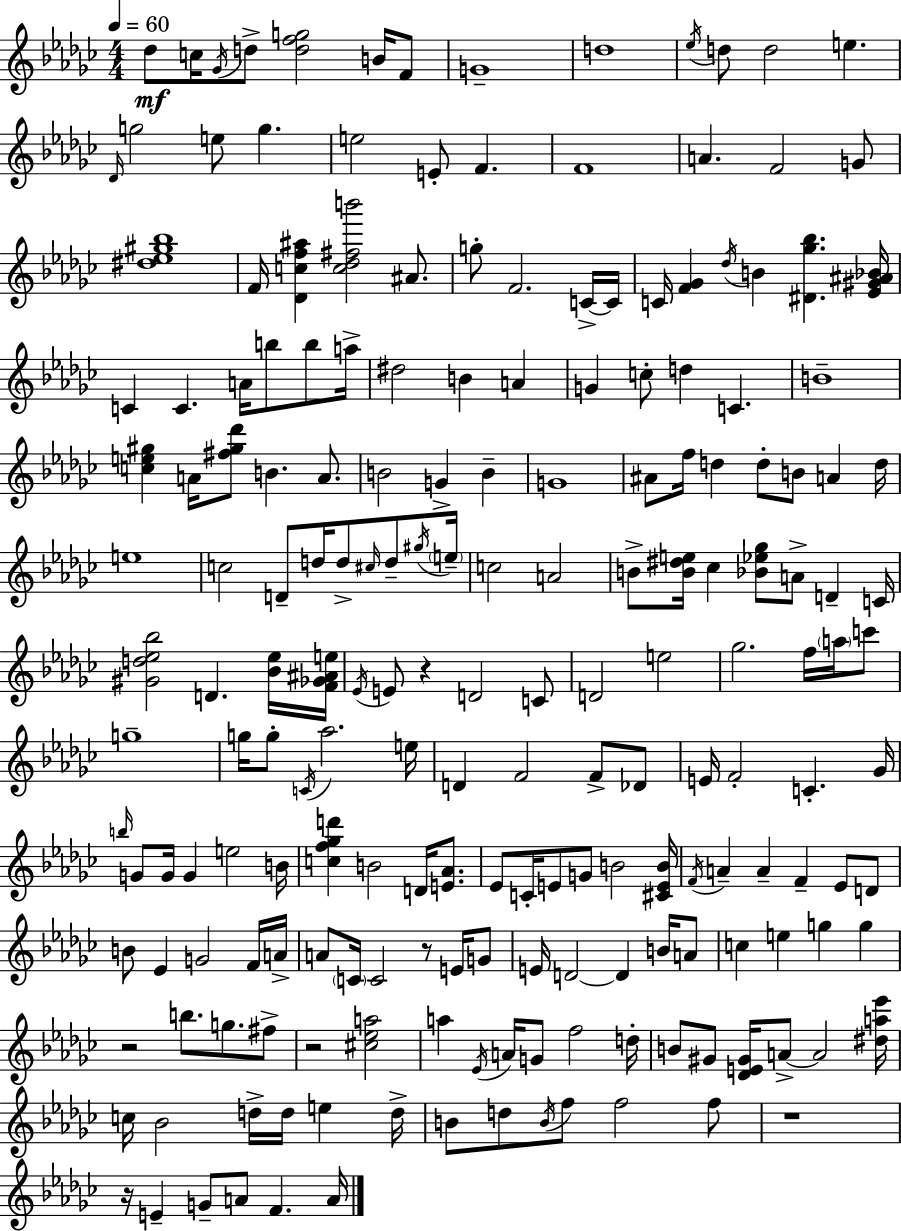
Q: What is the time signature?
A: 4/4